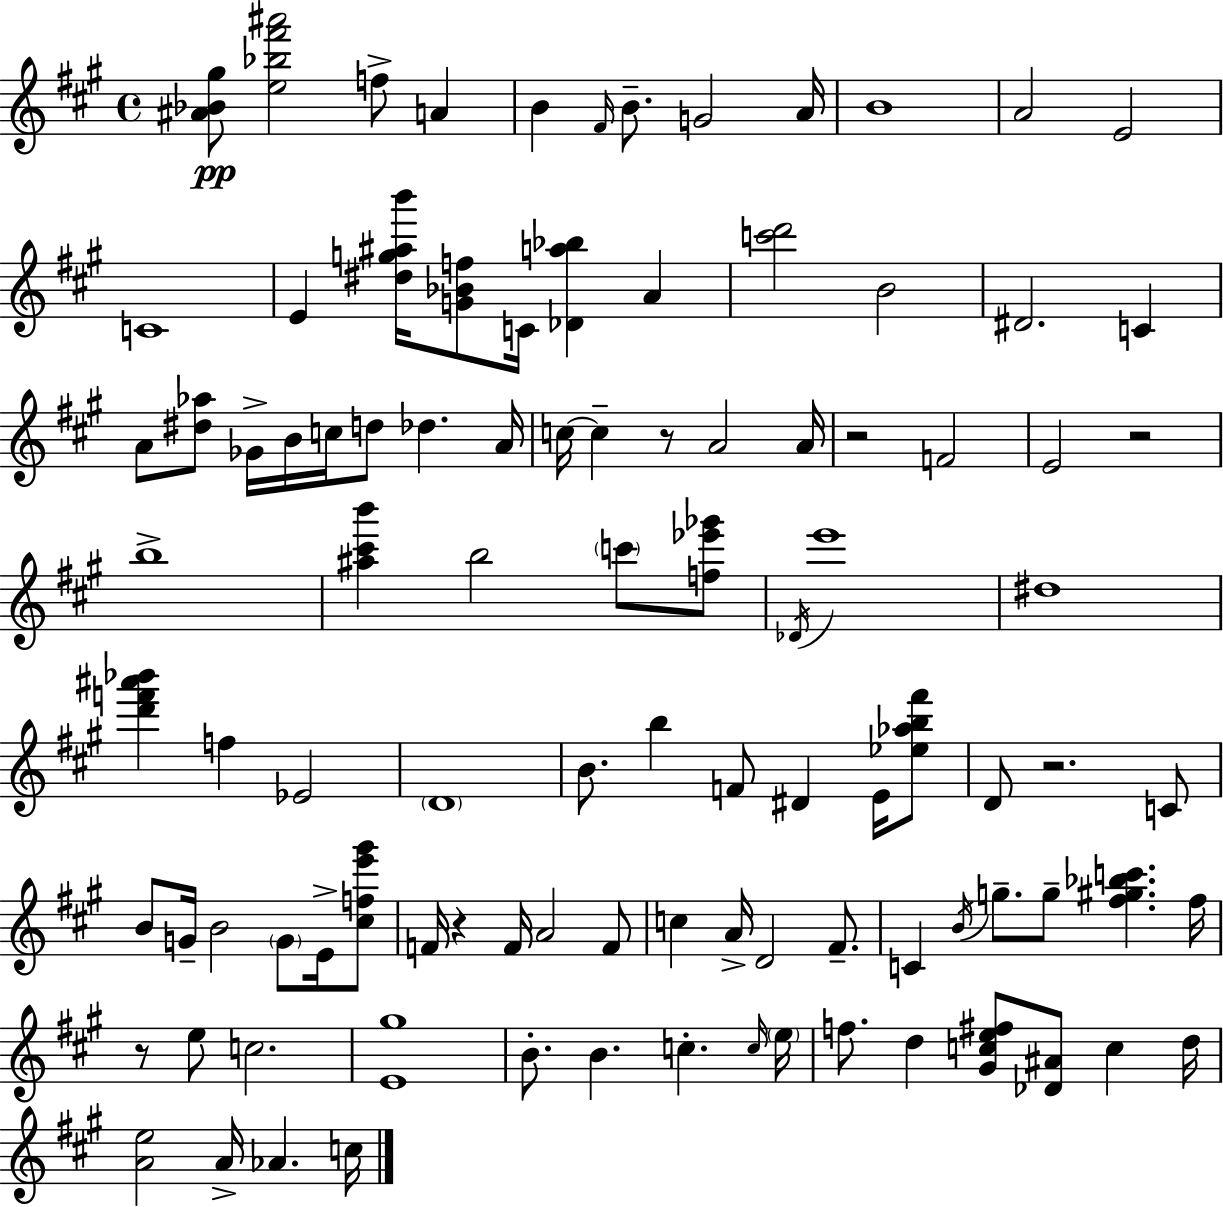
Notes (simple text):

[A#4,Bb4,G#5]/e [E5,Bb5,F#6,A#6]/h F5/e A4/q B4/q {F#4/s} B4/e. G4/h A4/s B4/w A4/h E4/h C4/w E4/q [D#5,G5,A#5,B6]/s [G4,Bb4,F5]/e C4/s [Db4,A5,Bb5]/q A4/q [C6,D6]/h B4/h D#4/h. C4/q A4/e [D#5,Ab5]/e Gb4/s B4/s C5/s D5/e Db5/q. A4/s C5/s C5/q R/e A4/h A4/s R/h F4/h E4/h R/h B5/w [A#5,C#6,B6]/q B5/h C6/e [F5,Eb6,Gb6]/e {Db4/s} E6/w D#5/w [D6,F6,A#6,Bb6]/q F5/q Eb4/h D4/w B4/e. B5/q F4/e D#4/q E4/s [Eb5,Ab5,B5,F#6]/e D4/e R/h. C4/e B4/e G4/s B4/h G4/e E4/s [C#5,F5,E6,G#6]/e F4/s R/q F4/s A4/h F4/e C5/q A4/s D4/h F#4/e. C4/q {B4/s} G5/e. G5/e [F#5,G#5,Bb5,C6]/q. F#5/s R/e E5/e C5/h. [E4,G#5]/w B4/e. B4/q. C5/q. {C5/s} E5/s F5/e. D5/q [G#4,C5,E5,F#5]/e [Db4,A#4]/e C5/q D5/s [A4,E5]/h A4/s Ab4/q. C5/s